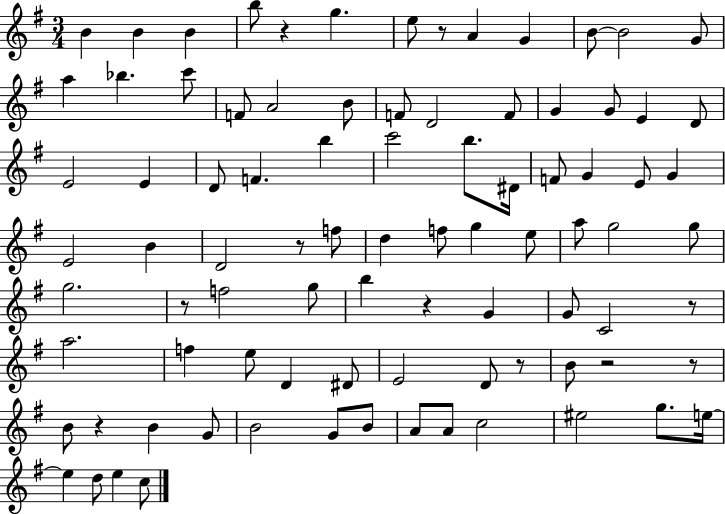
{
  \clef treble
  \numericTimeSignature
  \time 3/4
  \key g \major
  b'4 b'4 b'4 | b''8 r4 g''4. | e''8 r8 a'4 g'4 | b'8~ b'2 g'8 | \break a''4 bes''4. c'''8 | f'8 a'2 b'8 | f'8 d'2 f'8 | g'4 g'8 e'4 d'8 | \break e'2 e'4 | d'8 f'4. b''4 | c'''2 b''8. dis'16 | f'8 g'4 e'8 g'4 | \break e'2 b'4 | d'2 r8 f''8 | d''4 f''8 g''4 e''8 | a''8 g''2 g''8 | \break g''2. | r8 f''2 g''8 | b''4 r4 g'4 | g'8 c'2 r8 | \break a''2. | f''4 e''8 d'4 dis'8 | e'2 d'8 r8 | b'8 r2 r8 | \break b'8 r4 b'4 g'8 | b'2 g'8 b'8 | a'8 a'8 c''2 | eis''2 g''8. e''16~ | \break e''4 d''8 e''4 c''8 | \bar "|."
}